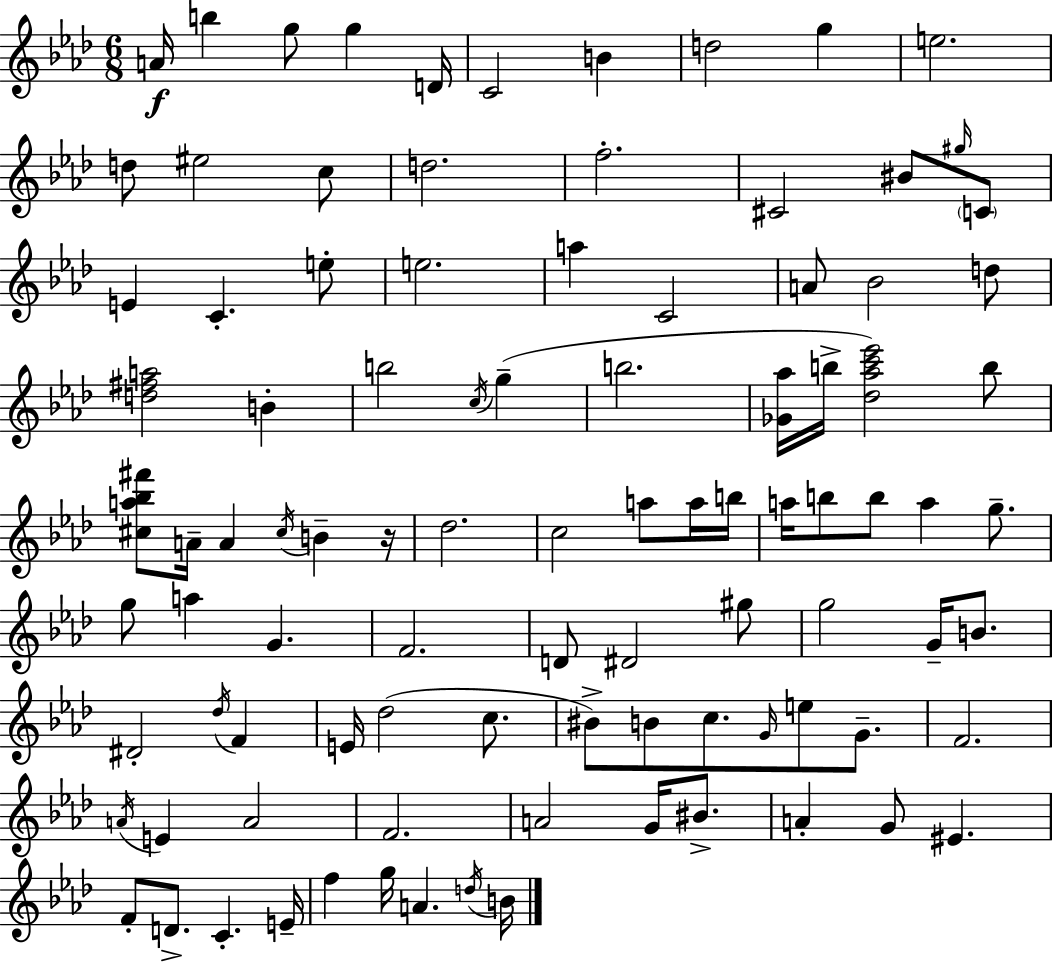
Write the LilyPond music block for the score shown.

{
  \clef treble
  \numericTimeSignature
  \time 6/8
  \key f \minor
  a'16\f b''4 g''8 g''4 d'16 | c'2 b'4 | d''2 g''4 | e''2. | \break d''8 eis''2 c''8 | d''2. | f''2.-. | cis'2 bis'8 \grace { gis''16 } \parenthesize c'8 | \break e'4 c'4.-. e''8-. | e''2. | a''4 c'2 | a'8 bes'2 d''8 | \break <d'' fis'' a''>2 b'4-. | b''2 \acciaccatura { c''16 }( g''4-- | b''2. | <ges' aes''>16 b''16-> <des'' aes'' c''' ees'''>2) b''8 | \break <cis'' a'' bes'' fis'''>8 a'16-- a'4 \acciaccatura { cis''16 } b'4-- r16 | des''2. | c''2 a''8 a''16 b''16 | a''16 b''8 b''8 a''4 g''8.-- | \break g''8 a''4 g'4. | f'2. | d'8 dis'2 gis''8 | g''2 g'16-- b'8. | \break dis'2-. \acciaccatura { des''16 } f'4 | e'16 des''2( c''8. | bis'8->) b'8 c''8. \grace { g'16 } e''8 g'8.-- | f'2. | \break \acciaccatura { a'16 } e'4 a'2 | f'2. | a'2 g'16 bis'8.-> | a'4-. g'8 eis'4. | \break f'8-. d'8.-> c'4.-. e'16-- | f''4 g''16 a'4. \acciaccatura { d''16 } b'16 | \bar "|."
}